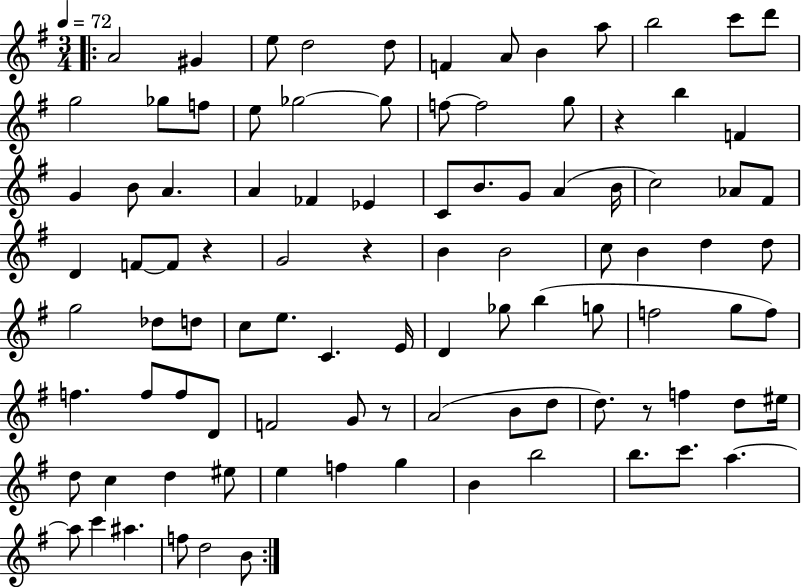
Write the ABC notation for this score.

X:1
T:
M:3/4
L:1/8
Q:1/4=72
K:G
|: A4 ^G2 | e d4 d | =F2 A B2 a | b4 c' d' |
g4 _g =f | e _g4- _g | =f- =f4 g | z2 b2 =F2 |
G2 B A3 | A2 _F2 _E2 | C B3/2 G (A2 B/2 | c4) _A F |
D2 =F- =F z2 | G4 z2 | B2 B4 | c B2 d2 d |
g4 _d =d | c e3/2 C3 E/2 | D2 _g (b2 =g | =f4 g =f) |
=f3 =f =f D | =F4 G z | (A4 B d | d3/2) z =f2 d ^e/2 |
d c2 d2 ^e | e2 =f2 g2 | B2 b4 | b3/2 c'3/2 a3- |
a c'2 ^a3 | =f d4 B :|